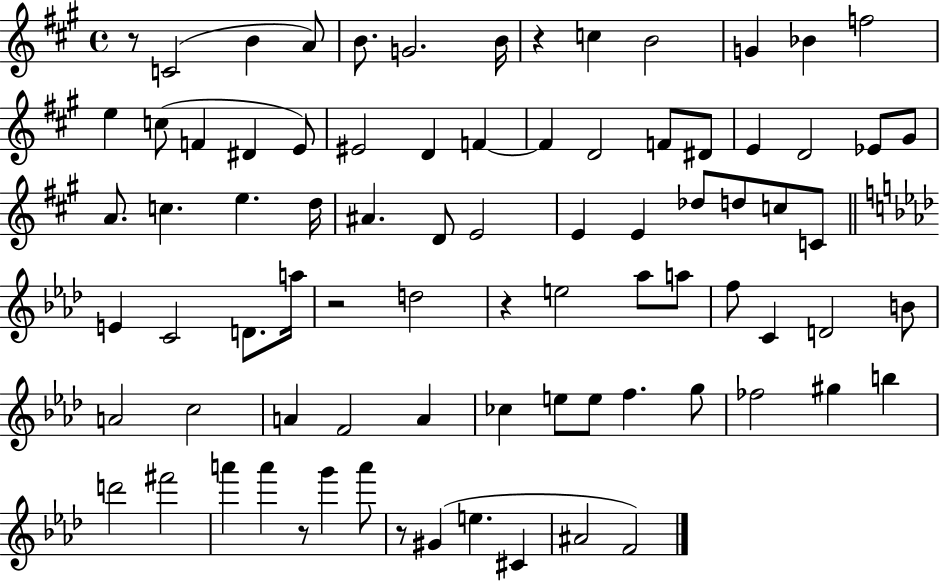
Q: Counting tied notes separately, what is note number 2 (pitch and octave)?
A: B4